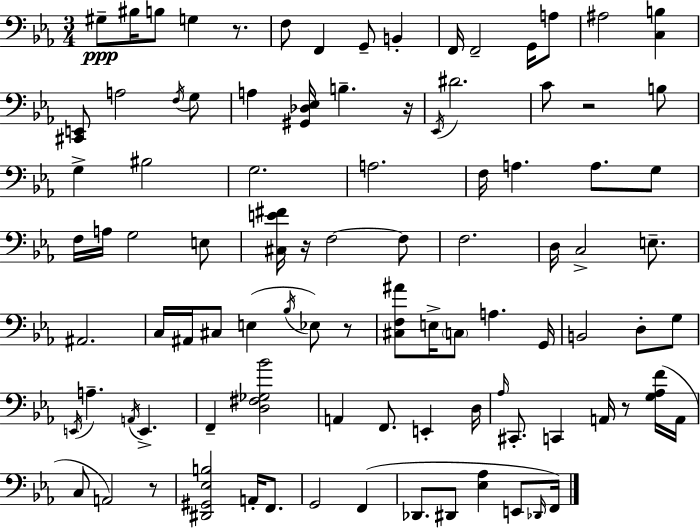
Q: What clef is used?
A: bass